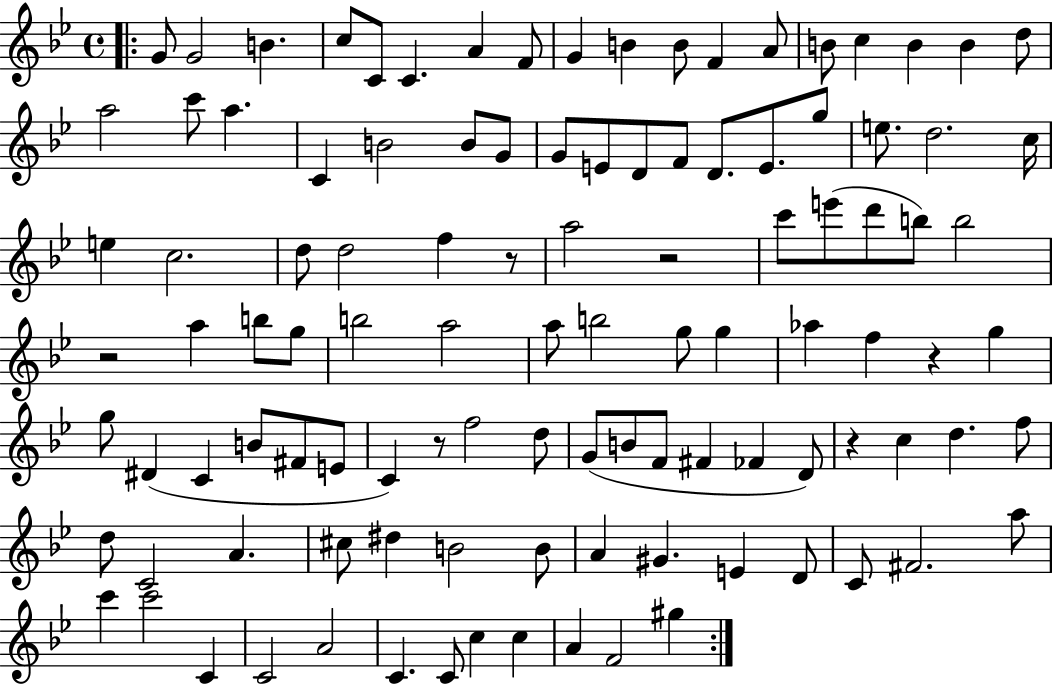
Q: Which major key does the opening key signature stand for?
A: Bb major